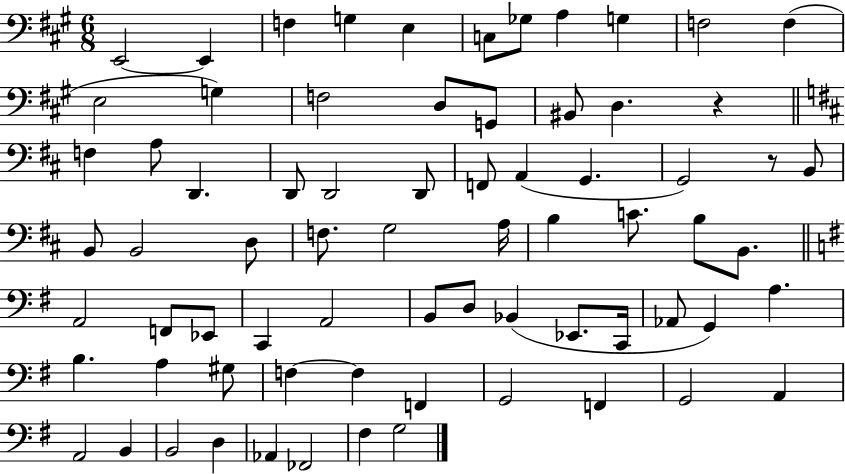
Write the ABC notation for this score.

X:1
T:
M:6/8
L:1/8
K:A clef=bass
E,,4- E,,2 | =F,2 =G,2 E,2 | =C, _G, A,2 =G,2 | =F,4 (=F,2 |
E,4 =G,2) | =F,4 D, =G,, | ^B,, D,3 z2 ||
K:D clef=bass
=F,2 A, D,,3 | D,, D,,4 D,, | =F,, (A,,2 G,,3 | G,,4) z B,, |
B,, B,,4 D, | =F,3/2 G,4 A,/2 | B,2 =C3/2 B, B,,3/2 ||
K:G clef=bass
A,,4 =F,, _E,, | C,,2 A,,4 | B,, D, (_B,,2 _E,,3/2 C,,/2 | _A,, G,,2) =A,3 |
B,3 A,2 ^G, | =F,2- =F,2 =F,,2 | G,,4 =F,,2 | G,,4 A,,2 |
A,,4 B,,2 | B,,4 D,2 | _A,,2 _F,,4 | F,2 G,4 |]